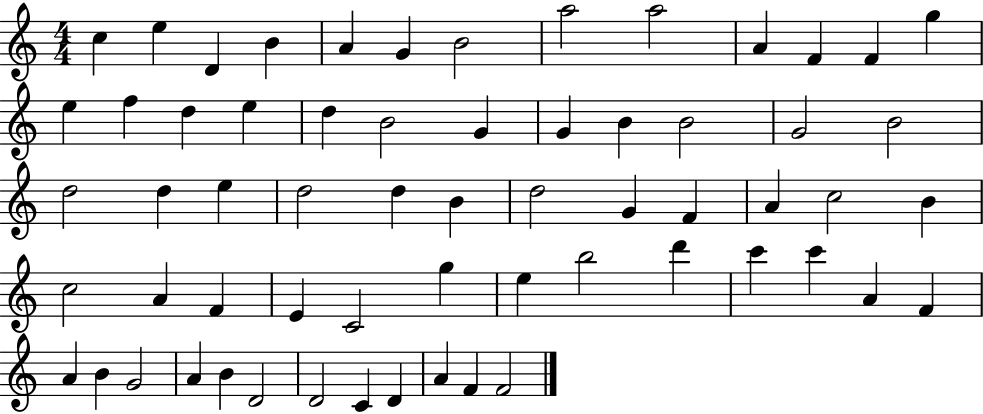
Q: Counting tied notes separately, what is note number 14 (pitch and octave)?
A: E5